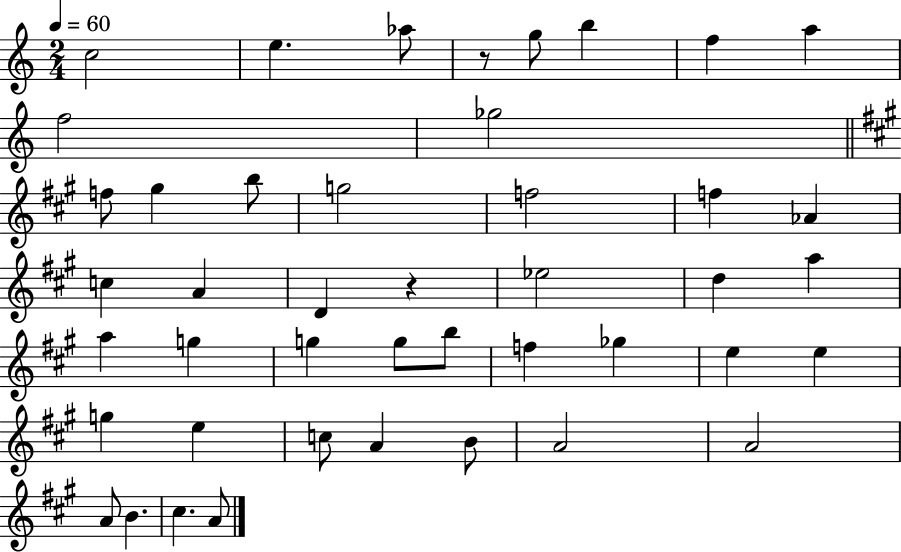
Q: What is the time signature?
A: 2/4